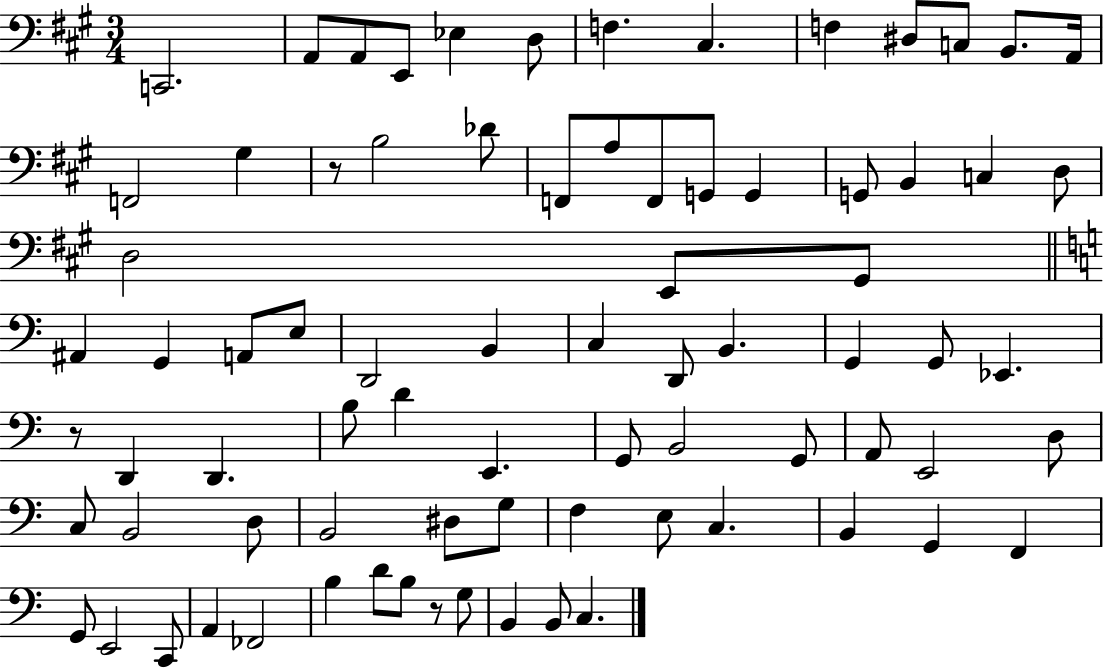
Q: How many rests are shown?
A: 3